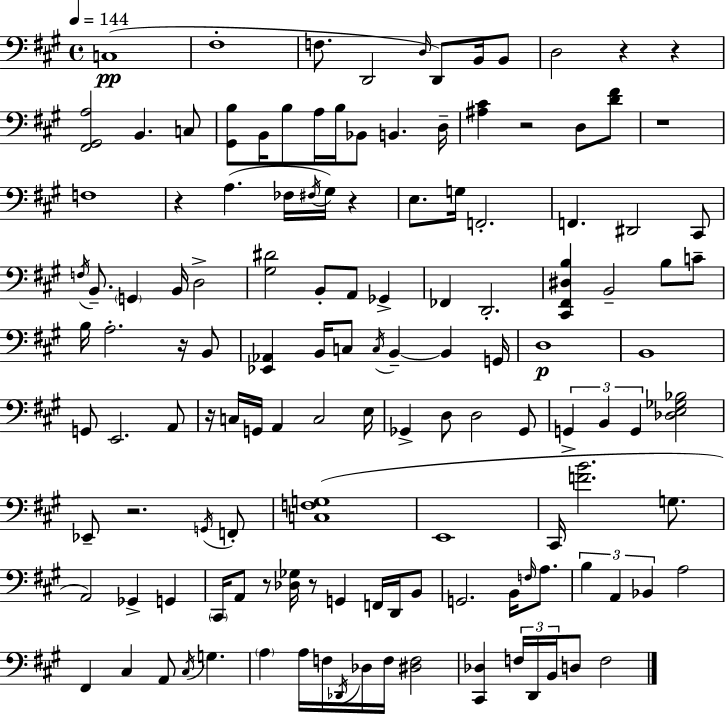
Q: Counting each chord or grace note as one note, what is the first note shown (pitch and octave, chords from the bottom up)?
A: C3